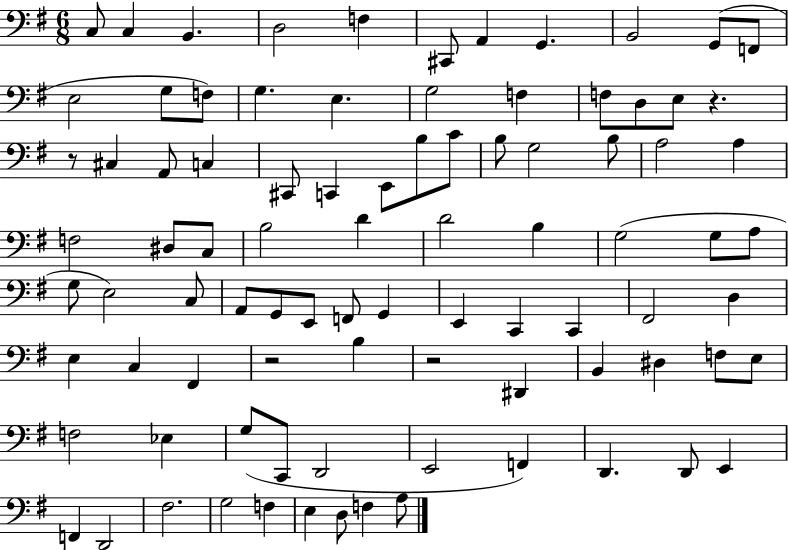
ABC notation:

X:1
T:
M:6/8
L:1/8
K:G clef=bass
C, C,2 B,,3 | D,4 =F,2 | ^C,, A,,2 G,,3 | B,,4 (G,, =F,, |
E,4 G, =F,) | G,3 E,3 | G,4 =F,2 | =F, D, E, z3 |
z ^C,2 A,, =C,2 | ^C,, =C,,2 E,, B, =C | B, G,4 B, | A,4 A,2 |
=F,4 ^D, C, | B,4 D2 | D4 B,2 | (G,4 G, A, |
G, E,4) C, | A,, G,, E,, =F,, G,,2 | E,,2 C,,2 C,,2 | F,,4 D,2 |
E,2 C,2 F,,2 | z4 B,2 | z4 ^D,,2 | B,,2 ^D,2 =F, E, |
=F,4 _E,2 | (G, C,, D,,4 | E,,4 =F,,2) | D,,3 D,, E,,2 |
=F,,2 D,,4 | F,6 | G,4 =F,2 | E,2 D, =F,2 A, |]